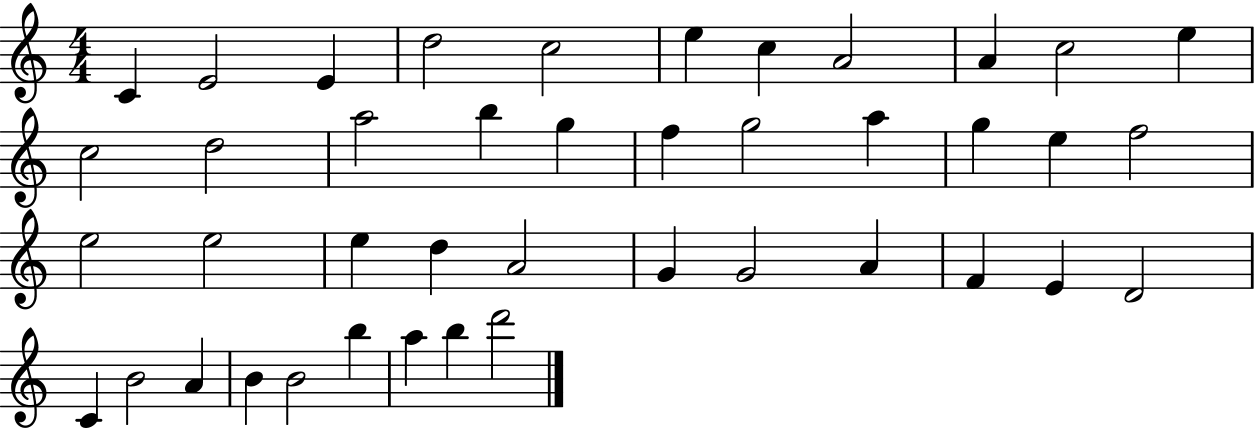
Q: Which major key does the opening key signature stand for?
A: C major